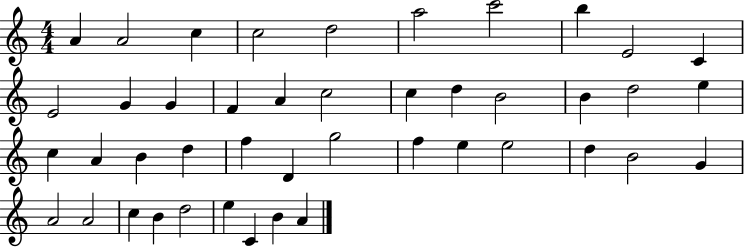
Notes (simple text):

A4/q A4/h C5/q C5/h D5/h A5/h C6/h B5/q E4/h C4/q E4/h G4/q G4/q F4/q A4/q C5/h C5/q D5/q B4/h B4/q D5/h E5/q C5/q A4/q B4/q D5/q F5/q D4/q G5/h F5/q E5/q E5/h D5/q B4/h G4/q A4/h A4/h C5/q B4/q D5/h E5/q C4/q B4/q A4/q